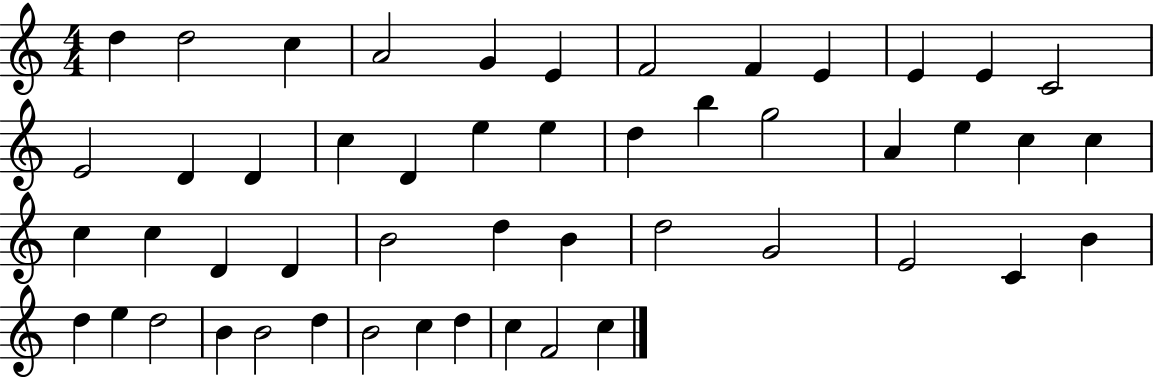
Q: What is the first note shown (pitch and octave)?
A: D5